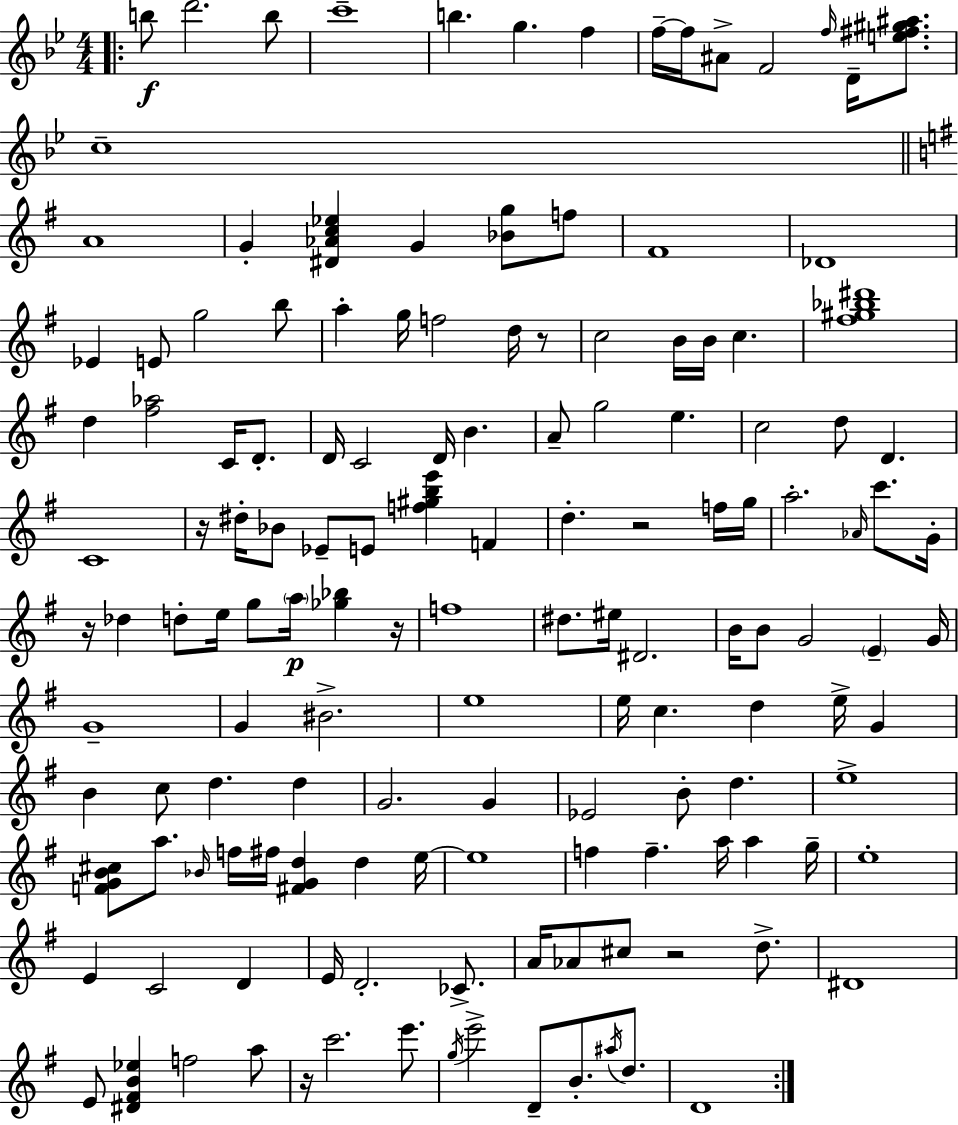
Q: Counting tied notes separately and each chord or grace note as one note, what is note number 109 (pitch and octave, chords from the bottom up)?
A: F5